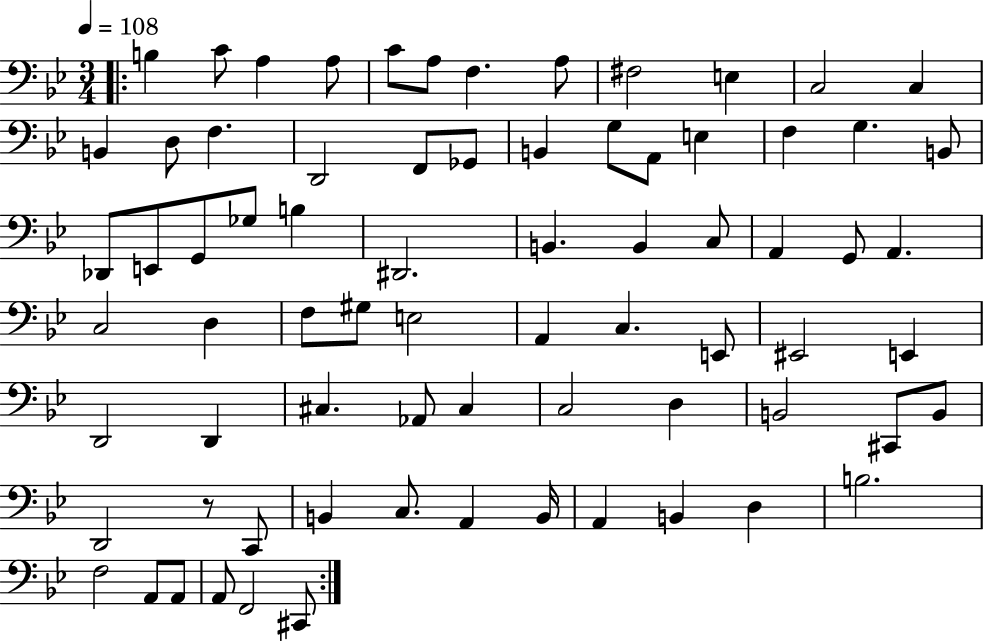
B3/q C4/e A3/q A3/e C4/e A3/e F3/q. A3/e F#3/h E3/q C3/h C3/q B2/q D3/e F3/q. D2/h F2/e Gb2/e B2/q G3/e A2/e E3/q F3/q G3/q. B2/e Db2/e E2/e G2/e Gb3/e B3/q D#2/h. B2/q. B2/q C3/e A2/q G2/e A2/q. C3/h D3/q F3/e G#3/e E3/h A2/q C3/q. E2/e E#2/h E2/q D2/h D2/q C#3/q. Ab2/e C#3/q C3/h D3/q B2/h C#2/e B2/e D2/h R/e C2/e B2/q C3/e. A2/q B2/s A2/q B2/q D3/q B3/h. F3/h A2/e A2/e A2/e F2/h C#2/e